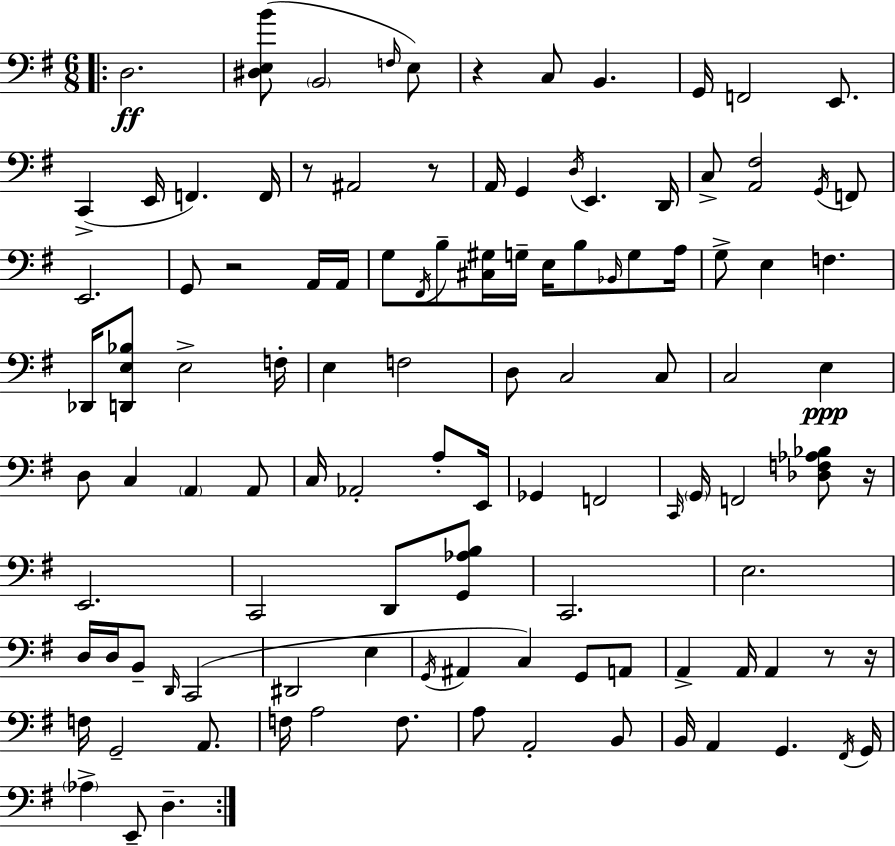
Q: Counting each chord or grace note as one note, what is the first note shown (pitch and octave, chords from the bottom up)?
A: D3